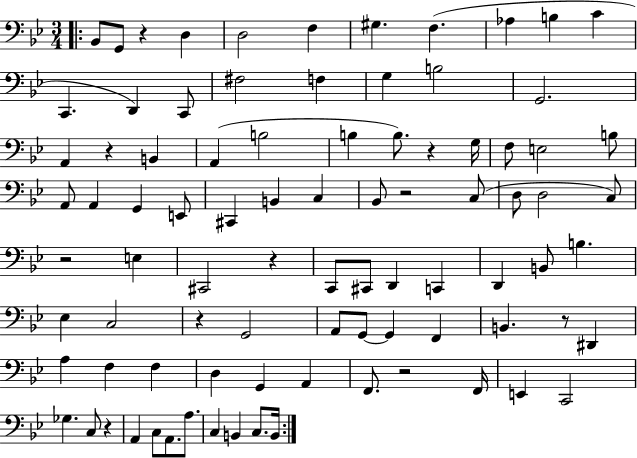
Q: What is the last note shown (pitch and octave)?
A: B2